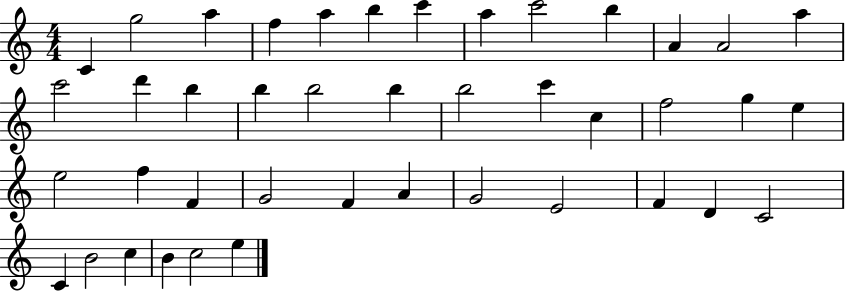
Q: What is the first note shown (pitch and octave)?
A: C4